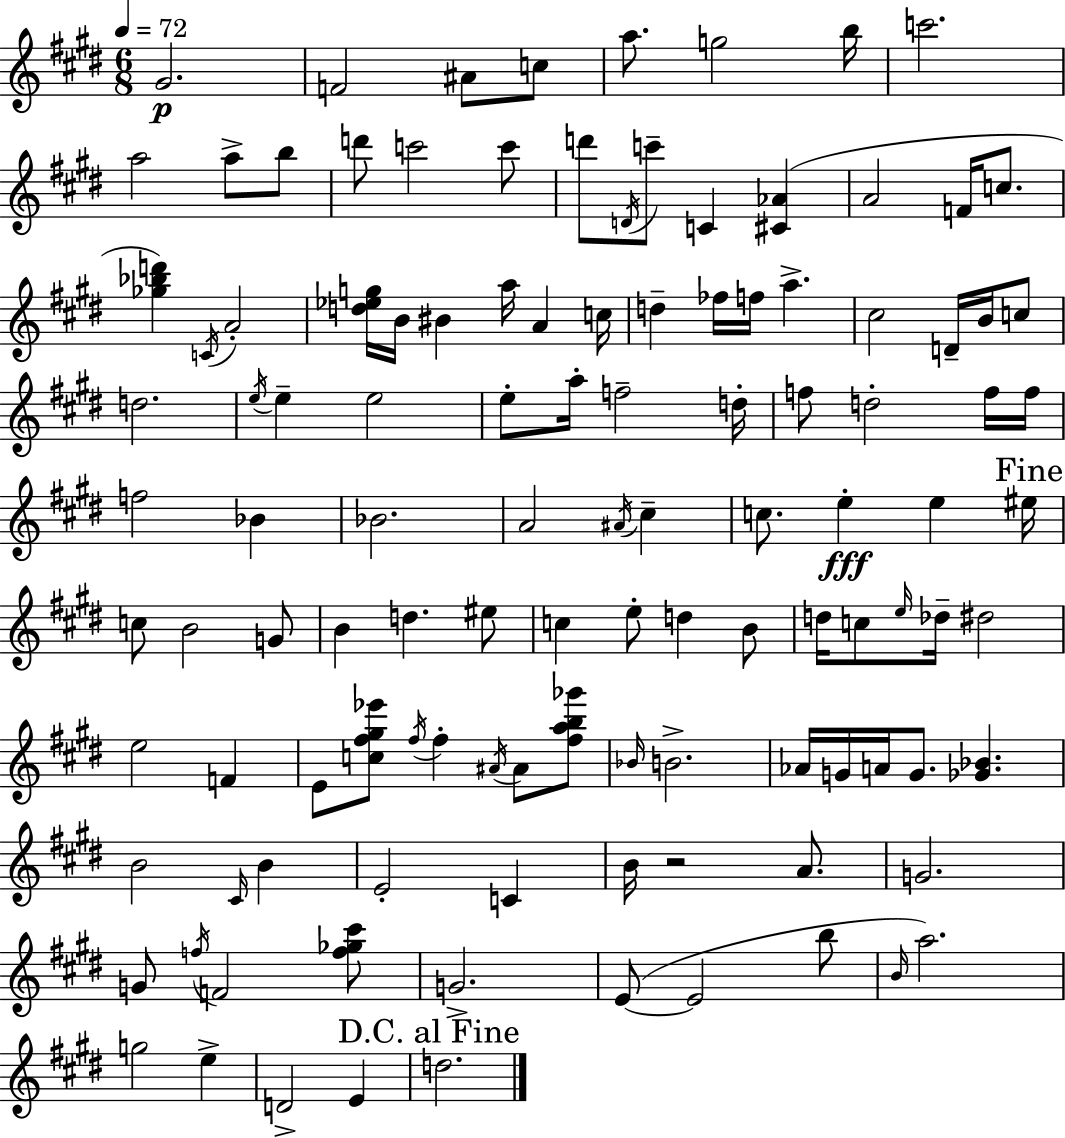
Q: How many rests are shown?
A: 1